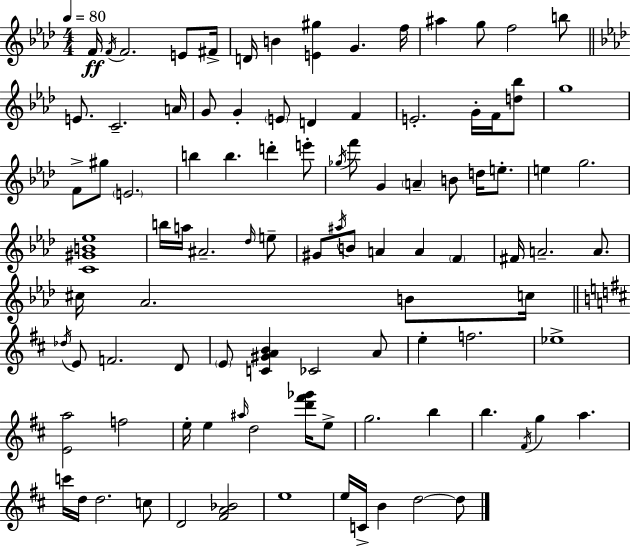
X:1
T:
M:4/4
L:1/8
Q:1/4=80
K:Ab
!ff!F/2 {/F/2} F6 =E !accent!^F/2 | =D/2 =B2 [=E^g]2 =G3 f/2 | ^a2 g f4 =b ||
K:Fm
=E3/2 !tenuto!C6 =A/2 | G .G2 =E =D2 F2 | .=E6 .G/2 F/2 [=db] | g8 |
!accent!F ^g =E6 | =b2 =b3 .=d'2 .=e' | {/_g/2} f' =G2 !tenuto!=A2 =B =d/2 .=e3/2 | =e2 g6 |
[C^G=Be]8 | =b/2 =a/2 !tenuto!^A6 {d/2} !tenuto!=e | ^G {/^a/2} =B =A2 =A2 F2 | ^F/2 !tenuto!=A6 =A3/2 |
^c/2 A6 =B =c/2 ||
K:D
{/_d/2} E =F6 =D | E [=C^GAB]2 _C4 A | .e2 =f6 | !accent!_e8 |
[Ea]4 =f4 | .e/2 e2 {^a/2} d4 [d'f'_g']/2 !accent!e | g6 b2 | b3 {/F/2} g2 a3 |
=c'/2 d/2 d6 =c | D4 [FA_B]4 | e8 | e/2 !accent!=C/2 B2 d4- d |]